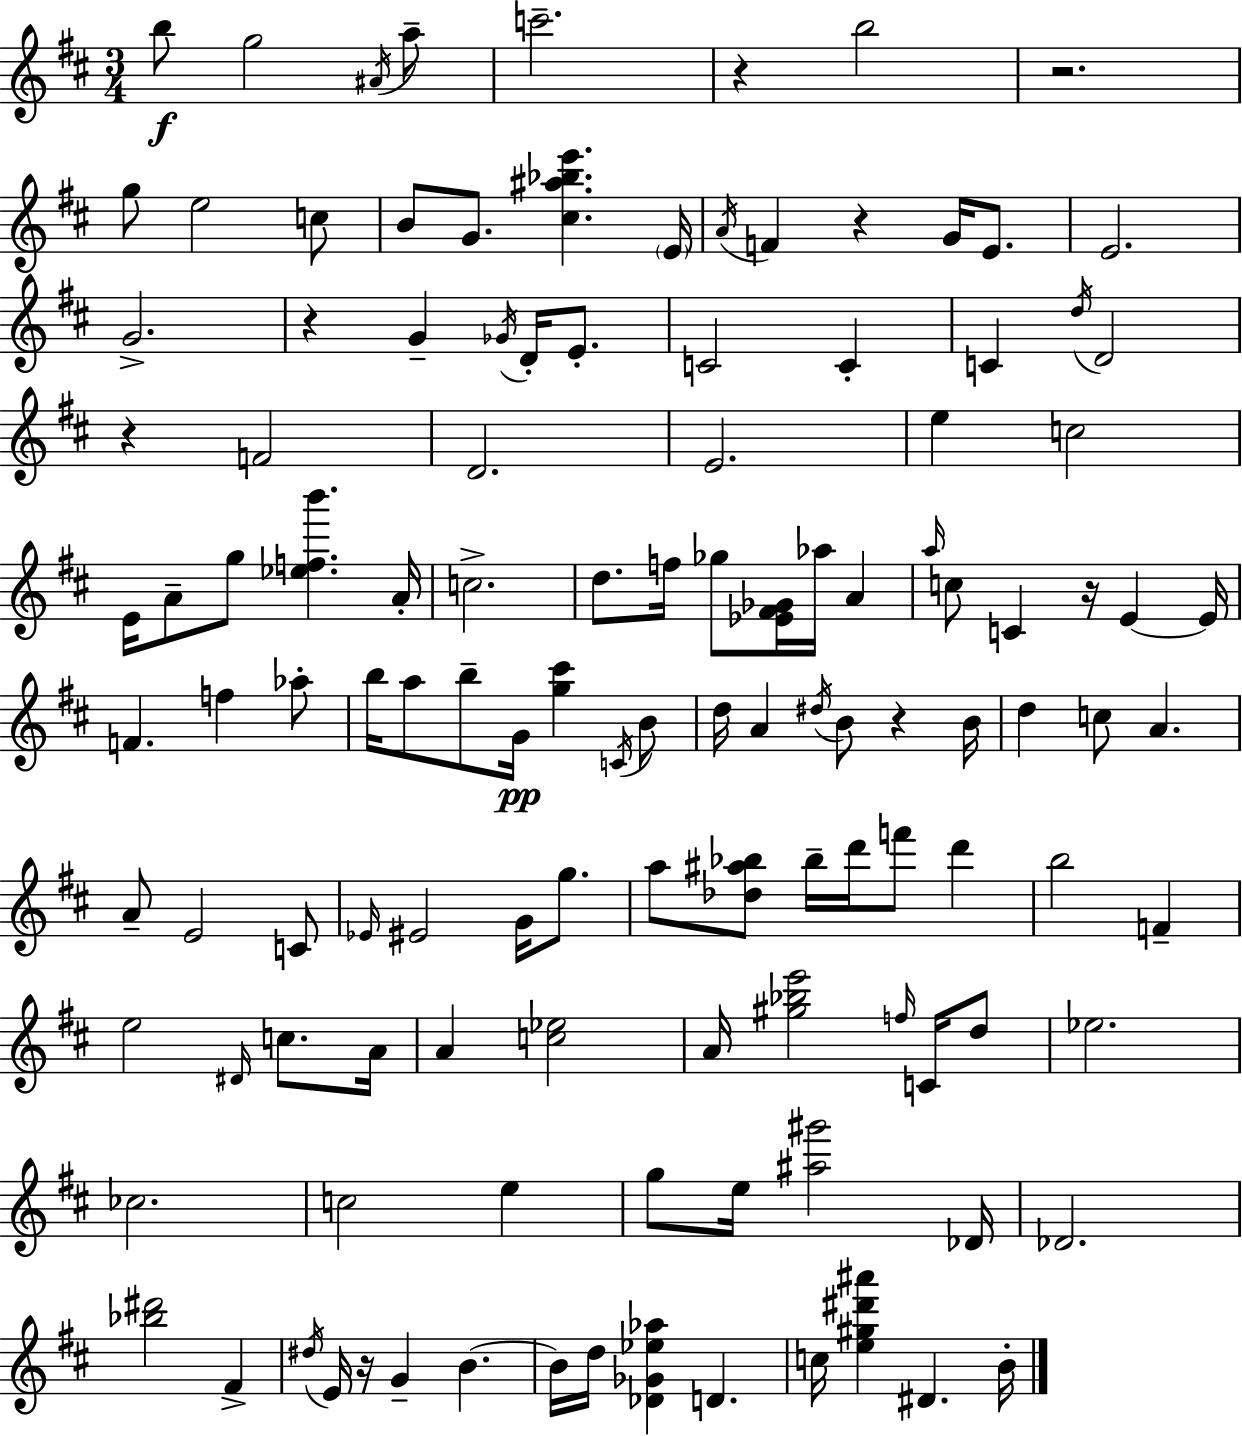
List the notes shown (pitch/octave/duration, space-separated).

B5/e G5/h {A#4/s} A5/e C6/h. R/q B5/h R/h. G5/e E5/h C5/e B4/e G4/e. [C#5,A#5,Bb5,E6]/q. E4/s {A4/s} F4/q R/q G4/s E4/e. E4/h. G4/h. R/q G4/q {Gb4/s} D4/s E4/e. C4/h C4/q C4/q {D5/s} D4/h R/q F4/h D4/h. E4/h. E5/q C5/h E4/s A4/e G5/e [Eb5,F5,B6]/q. A4/s C5/h. D5/e. F5/s Gb5/e [Eb4,F#4,Gb4]/s Ab5/s A4/q {A5/s} C5/e C4/q R/s E4/q E4/s F4/q. F5/q Ab5/e B5/s A5/e B5/e G4/s [G5,C#6]/q {C4/s} B4/e D5/s A4/q {D#5/s} B4/e R/q B4/s D5/q C5/e A4/q. A4/e E4/h C4/e {Eb4/s} E#4/h G4/s G5/e. A5/e [Db5,A#5,Bb5]/e Bb5/s D6/s F6/e D6/q B5/h F4/q E5/h {D#4/s} C5/e. A4/s A4/q [C5,Eb5]/h A4/s [G#5,Bb5,E6]/h {F5/s} C4/s D5/e Eb5/h. Cb5/h. C5/h E5/q G5/e E5/s [A#5,G#6]/h Db4/s Db4/h. [Bb5,D#6]/h F#4/q {D#5/s} E4/s R/s G4/q B4/q. B4/s D5/s [Db4,Gb4,Eb5,Ab5]/q D4/q. C5/s [E5,G#5,D#6,A#6]/q D#4/q. B4/s